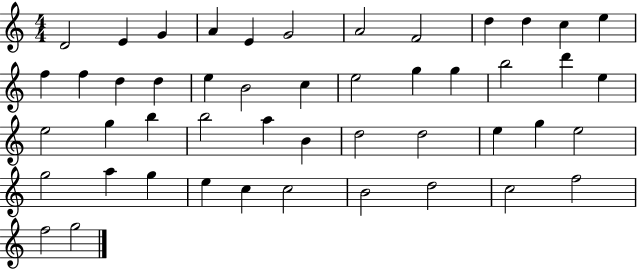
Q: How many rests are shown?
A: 0